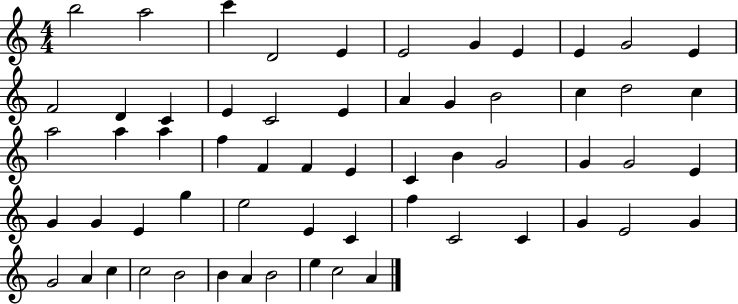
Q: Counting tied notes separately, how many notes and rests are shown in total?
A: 60